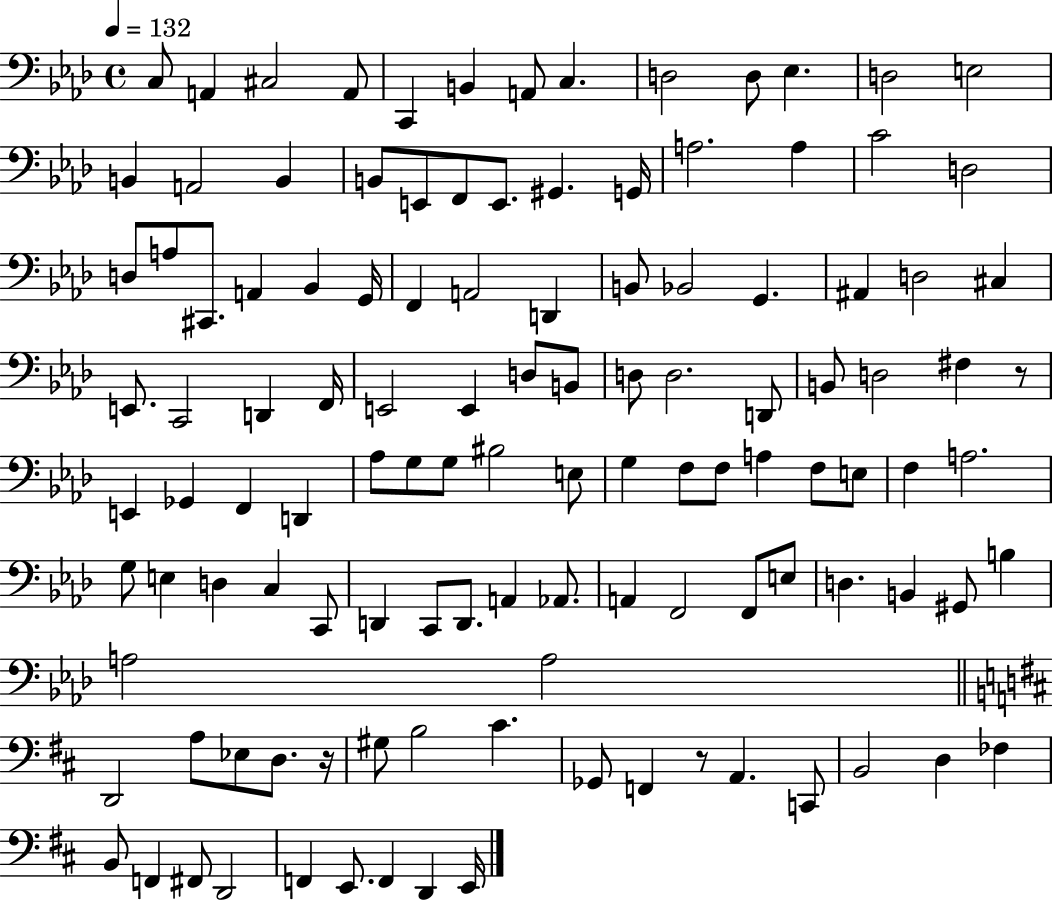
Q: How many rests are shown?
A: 3